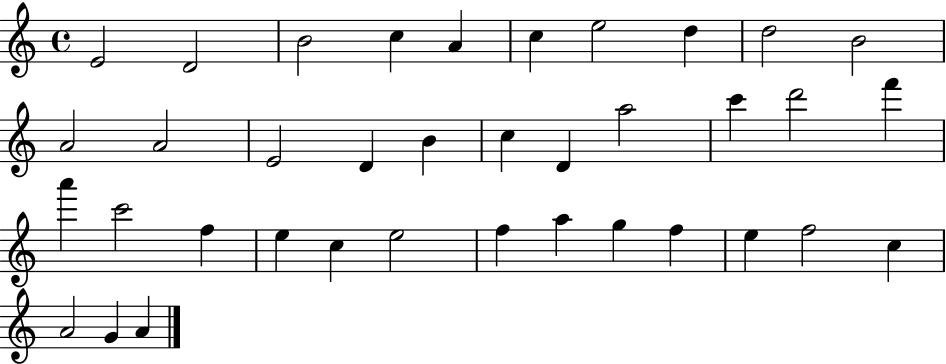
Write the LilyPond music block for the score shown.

{
  \clef treble
  \time 4/4
  \defaultTimeSignature
  \key c \major
  e'2 d'2 | b'2 c''4 a'4 | c''4 e''2 d''4 | d''2 b'2 | \break a'2 a'2 | e'2 d'4 b'4 | c''4 d'4 a''2 | c'''4 d'''2 f'''4 | \break a'''4 c'''2 f''4 | e''4 c''4 e''2 | f''4 a''4 g''4 f''4 | e''4 f''2 c''4 | \break a'2 g'4 a'4 | \bar "|."
}